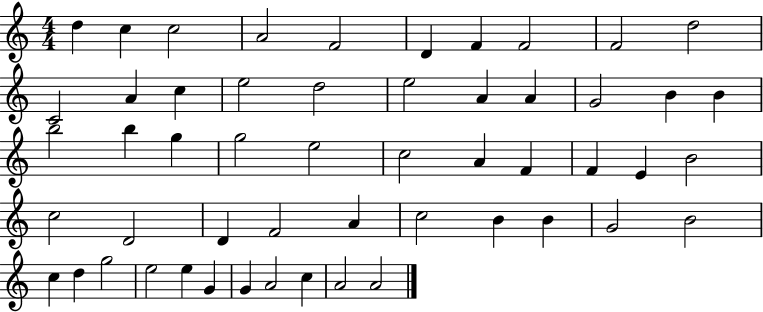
D5/q C5/q C5/h A4/h F4/h D4/q F4/q F4/h F4/h D5/h C4/h A4/q C5/q E5/h D5/h E5/h A4/q A4/q G4/h B4/q B4/q B5/h B5/q G5/q G5/h E5/h C5/h A4/q F4/q F4/q E4/q B4/h C5/h D4/h D4/q F4/h A4/q C5/h B4/q B4/q G4/h B4/h C5/q D5/q G5/h E5/h E5/q G4/q G4/q A4/h C5/q A4/h A4/h